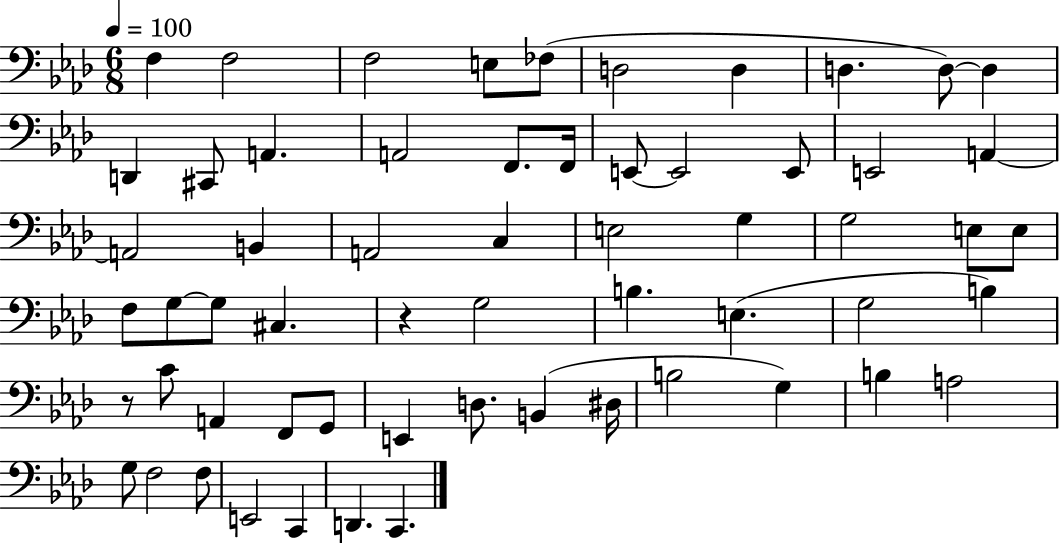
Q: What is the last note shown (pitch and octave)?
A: C2